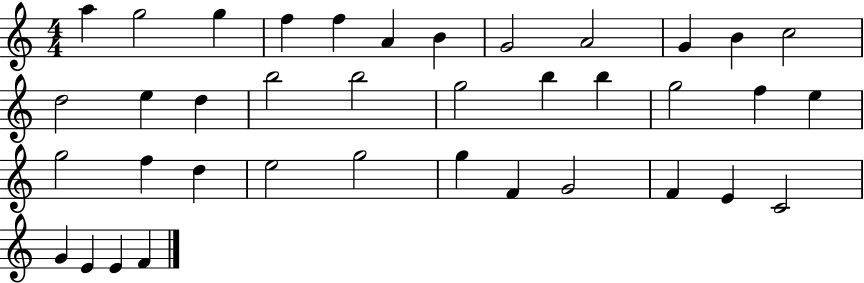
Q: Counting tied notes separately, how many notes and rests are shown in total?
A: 38